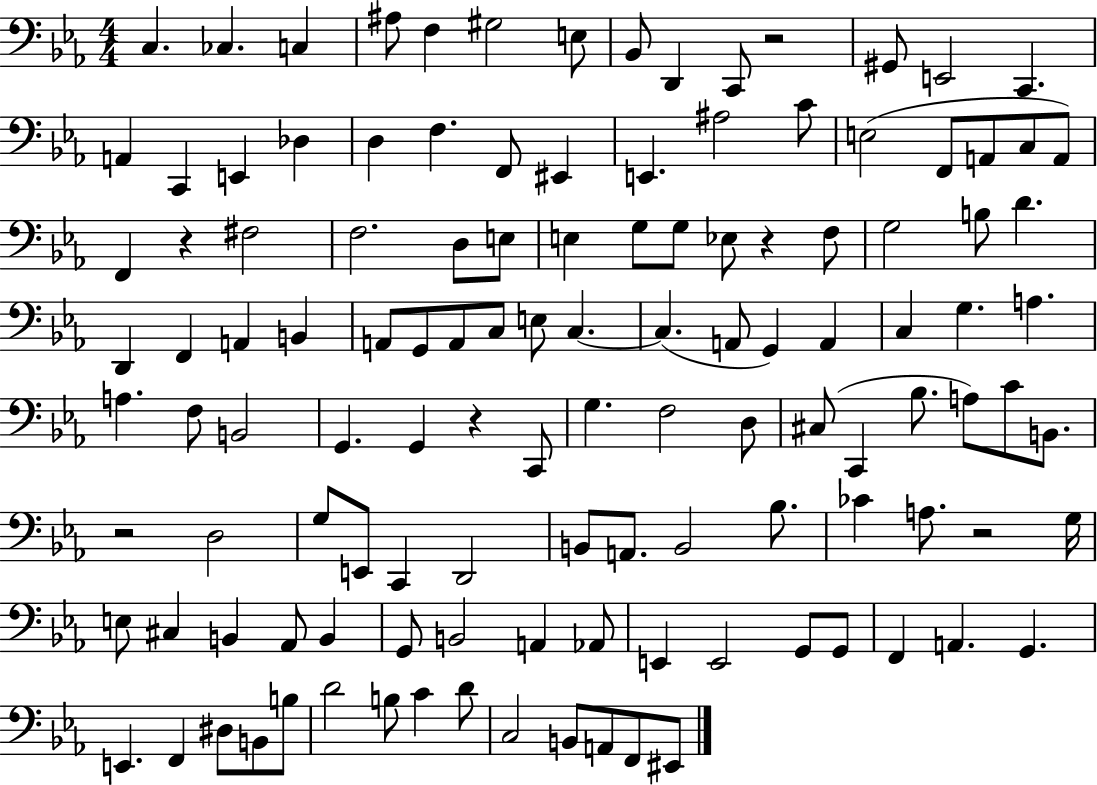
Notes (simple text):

C3/q. Cb3/q. C3/q A#3/e F3/q G#3/h E3/e Bb2/e D2/q C2/e R/h G#2/e E2/h C2/q. A2/q C2/q E2/q Db3/q D3/q F3/q. F2/e E#2/q E2/q. A#3/h C4/e E3/h F2/e A2/e C3/e A2/e F2/q R/q F#3/h F3/h. D3/e E3/e E3/q G3/e G3/e Eb3/e R/q F3/e G3/h B3/e D4/q. D2/q F2/q A2/q B2/q A2/e G2/e A2/e C3/e E3/e C3/q. C3/q. A2/e G2/q A2/q C3/q G3/q. A3/q. A3/q. F3/e B2/h G2/q. G2/q R/q C2/e G3/q. F3/h D3/e C#3/e C2/q Bb3/e. A3/e C4/e B2/e. R/h D3/h G3/e E2/e C2/q D2/h B2/e A2/e. B2/h Bb3/e. Cb4/q A3/e. R/h G3/s E3/e C#3/q B2/q Ab2/e B2/q G2/e B2/h A2/q Ab2/e E2/q E2/h G2/e G2/e F2/q A2/q. G2/q. E2/q. F2/q D#3/e B2/e B3/e D4/h B3/e C4/q D4/e C3/h B2/e A2/e F2/e E#2/e